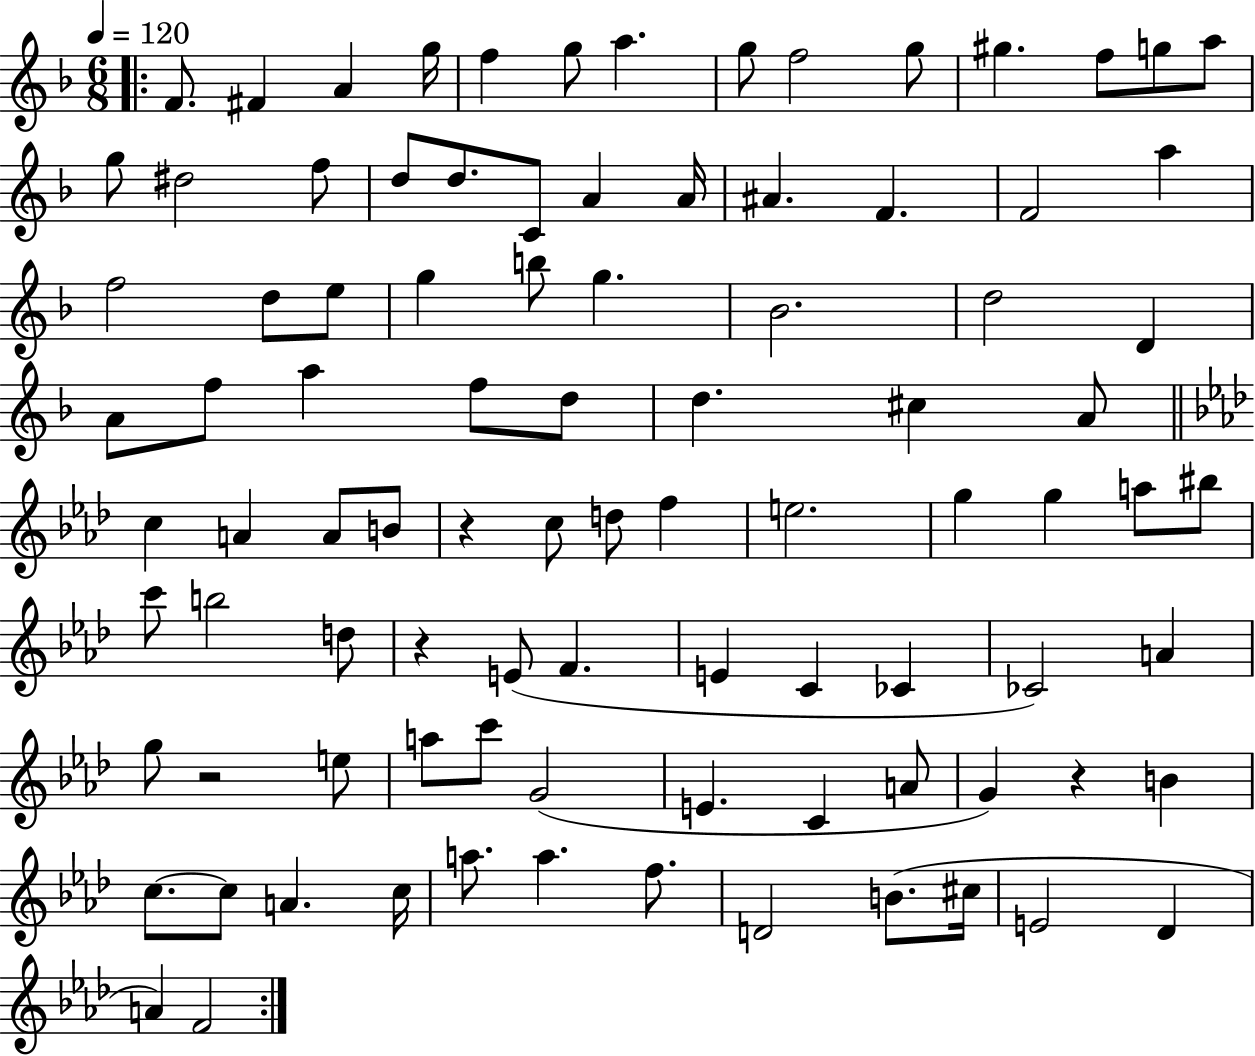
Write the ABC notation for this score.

X:1
T:
M:6/8
L:1/8
Q:1/4=120
K:F
|: F3/2 ^F2 A2 g/2 | f2 g a3 | g f4 g | ^g3 f =g a |
g ^d4 f | d d3/2 C A2 A/2 | ^A3 F3 | F4 a2 |
f4 d e | g2 =b g3 | B6 | d4 D2 |
A f a2 f d | d3 ^c2 A ||
K:Ab
c2 =A2 =A =B | z2 c =d f2 | =e6 | g2 g2 =a ^b |
c' =b4 =d | z2 (=E F3 | =E2 C2 _C2 | _C4) =A2 |
g z4 =e | =a c' (G4 | =E3 C2 =A | G2) z2 =B2 |
c3/2- c =A3 c/2 | =a3/2 =a3 f3/2 | =D4 (=B3/2 ^c/2 | =E4 D2 |
=A2) F4 :|